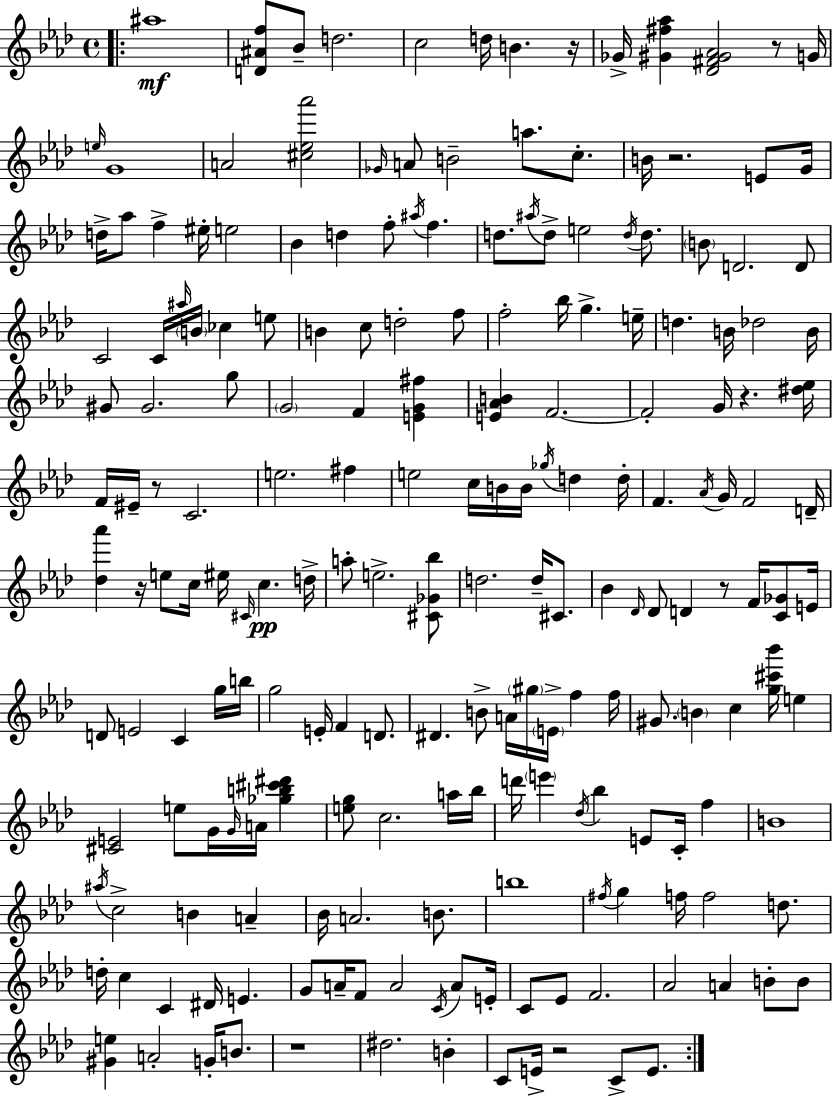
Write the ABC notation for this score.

X:1
T:
M:C
L:1/8
K:Fm
|: !mf!^a8 | [=D^Af] !tenuto!B =d6 | c4 =d/2 =B3 z/2 | !accent!_G/2 [^G^fa]2 [D^F^GA]4 z =G/2 |
{=e/2} G8 | =A4 [^ce_a']4 | {_G/2} =A !tenuto!=B4 =a3/2 .c3/2 | =B/2 z6 =E G/2 |
!accent!=d/2 a !accent!f2 .^e/2 =e4 | B2 =d2 .f {/^a/2} f3 | =d3/2 {/^a/2} !accent!=d =e4 {/=d/2} =d3/2 | =B =D6 =D |
C4 C/2 {^a/2} =B/2 _c2 =e | =B2 c .=d4 f | .f4 b/2 !accent!g3 !tenuto!=e/2 | =d3 =B/2 _d4 =B/2 |
^G ^G6 =g | G4 F2 [=EG^f]2 | [=EA=B]2 F6- | .F4 G/2 z3 [^de]/2 |
F/2 !tenuto!^E/2 z C6 | =e6 ^f2 | =e4 c/2 =B/2 =B/2 {/_g/2} =d2 .=d/2 | F3 {/A/2} G/2 F4 !tenuto!=D/2 |
[da']2 z/2 =e c/2 ^e/2 {^C/2} !pp!=c3 !accent!=d/2 | .=a !accent!=e6 [^C_Gb] | =d6 !tenuto!=d/2 ^C3/2 | B2 {D/2} D =D2 z F/2 [C_G] =E/2 |
=D =E4 C2 g/2 =b/2 | g4 .=E/2 F2 =D3/2 | ^D3 !accent!=B =A/2 ^g/2 !accent!=E/2 f2 f/2 | ^G3/2 =B2 c2 [=g^c'_b']/2 =e2 |
[^C=E]4 =e G/2 {G/2} =A/2 [_g=b^c'^d']2 | [=eg] c6 =a/2 b/2 | =d'/2 =e'2 {/_d/2} b2 =E .C/2 f2 | =B8 |
{/^a/2} !accent!c4 =B2 !tenuto!=A2 | B/2 =A6 =B3/2 | =b8 | {/^f/2} g2 =f/2 =f4 =d3/2 |
.=d/2 c2 C2 ^D/2 =E3 | G !tenuto!=A/2 F =A4 {/C/2} =A .=E/2 | C E F6 | A4 =A2 .=B =B |
[^G=e]2 .=A4 .=G/2 =B3/2 | z8 | ^d6 .=B2 | C !accent!=E/2 z4 !accent!C =E3/2 :|